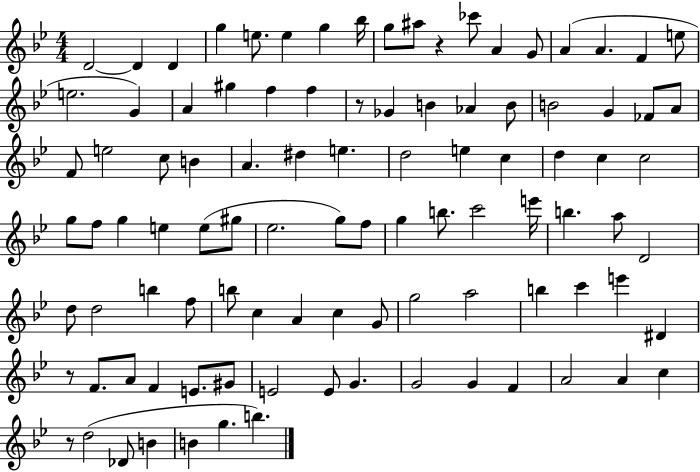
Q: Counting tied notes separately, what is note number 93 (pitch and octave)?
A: B4